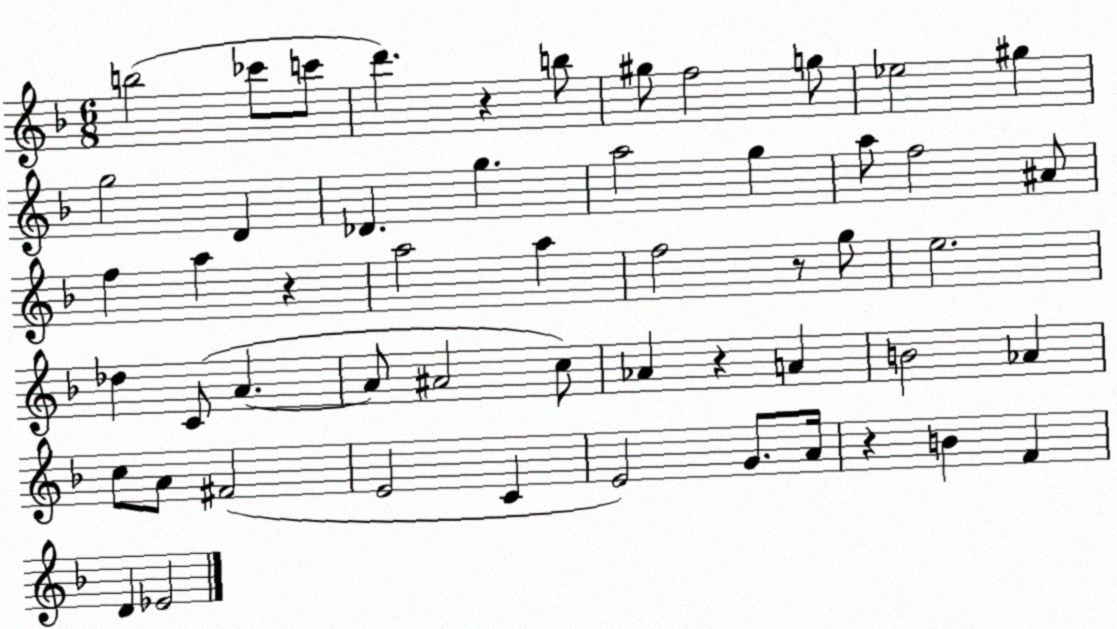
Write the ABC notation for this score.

X:1
T:
M:6/8
L:1/8
K:F
(=b4 _c' =c' | d'3) z2 =b | ^g f4 =g | _e4 ^g2 |
g4 D2 | _D3 g3 | a4 g2 | a f4 ^A |
f2 a2 z2 | a4 a2 | f4 z g | e6 |
_d2 (C A3- | A ^A4 c) | _A2 z2 =A2 | =B4 _A2 |
c A (^F4 | E4 C2 | E4) G3/2 A/2 | z2 =B2 F2 |
D2 _E4 |]